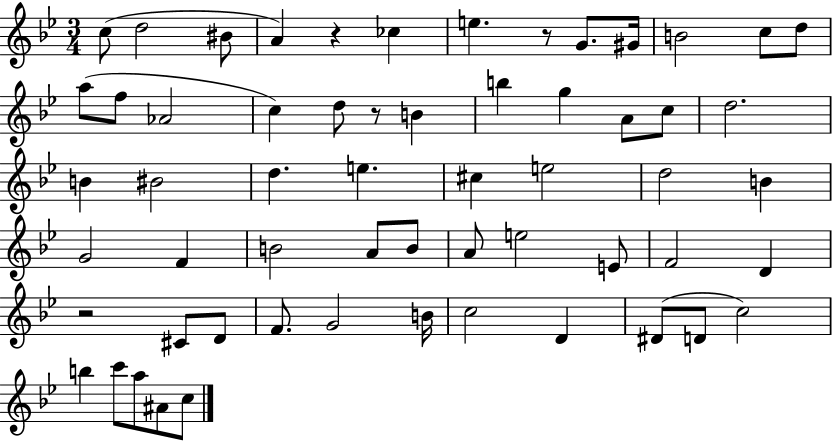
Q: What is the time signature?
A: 3/4